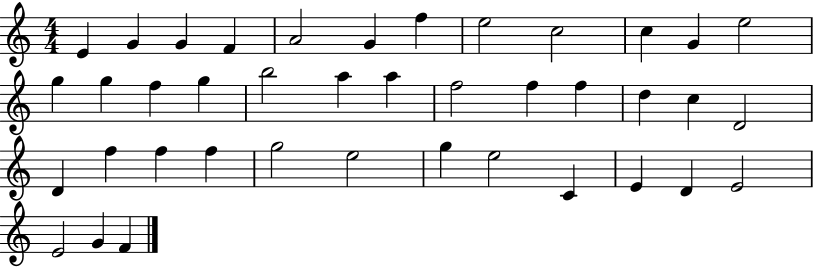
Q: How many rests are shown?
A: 0